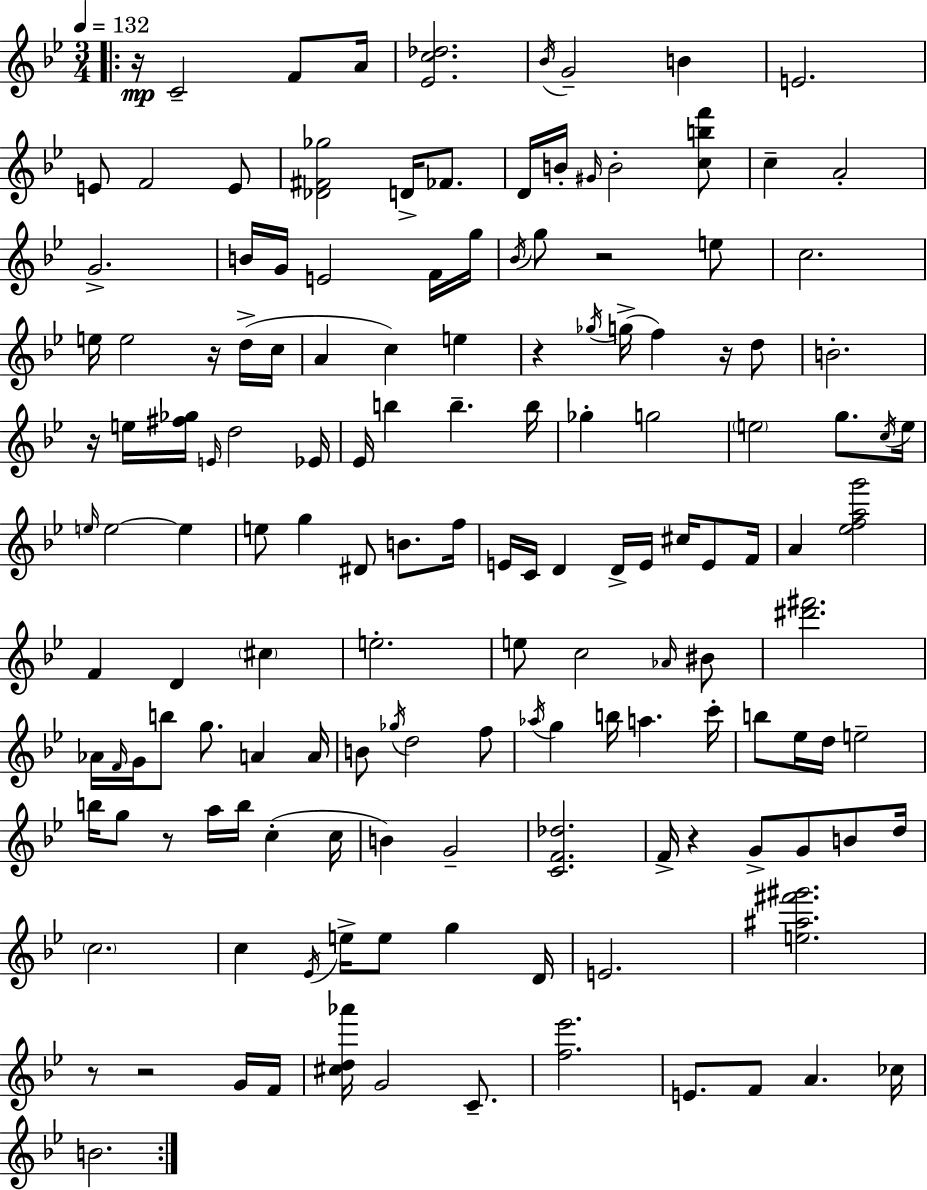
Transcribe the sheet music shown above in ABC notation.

X:1
T:
M:3/4
L:1/8
Q:1/4=132
K:Gm
|: !mp!z/2 !tenuto!C4 F A/2 | [Ec_d]6 | {/B/2} !tenuto!G4 =B2 | =E6 |
=E F4 =E | [_D^F_g]4 !accent!=D/2 _F3/2 | D/2 .=B/2 {^G/2} .=B4 [c=bf'] | !tenuto!c2 .A4 |
!accent!G6 | =B/2 G/2 =E4 F/2 g/2 | {/B/2} g z4 =e | c6 |
=e/2 =e4 z/2 (!accent!d/2 c/2 | A2 c2) =e2 | z2 {/_g/2} (!accent!=g/2 f2) z/2 d | .=B6 |
z/2 =e/2 [^f_g]/2 {=E/2} d4 _E/2 | E/2 =b2 !tenuto!=b3 =b/2 | ._g2 =g4 | =e4 g3/2 {/c/2} =e/2 |
{=e/2} =e4- =e2 | =e g2 ^D =B3/2 f/2 | =E/2 C/2 D2 !accent!D/2 =E/2 ^c/2 =E F/2 | A2 [efag']4 |
F2 D2 ^c2 | .=e6 | =e c4 {_A/2} ^B | [^d'^f']6 |
_A/2 {F/2} G/2 =b g3/2 =A2 =A/2 | =B {/_g/2} d4 f | {/_a/2} g2 =b/2 =a3 .c'/2 | =b e/2 d/2 !tenuto!=e4 |
=b/2 g z a/2 =b/2 (.c2 c/2 | =B2) !tenuto!G4 | [CF_d]6 | !accent!F/2 z2 !accent!G G =B d/2 |
c6 | c2 {/E/2} !accent!=e/2 =e g2 D/2 | =E6 | [=e^a^f'^g']6 |
z z4 G/2 F/2 | [^cd_a']/2 G4 !tenuto!=C3/2 | [fe']6 | =E3/2 F A3 _c/2 |
=B6 :|